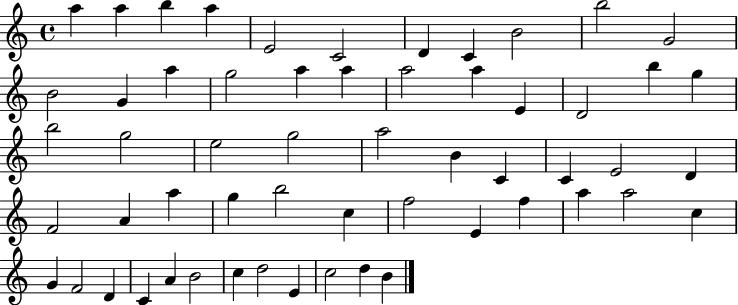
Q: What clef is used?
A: treble